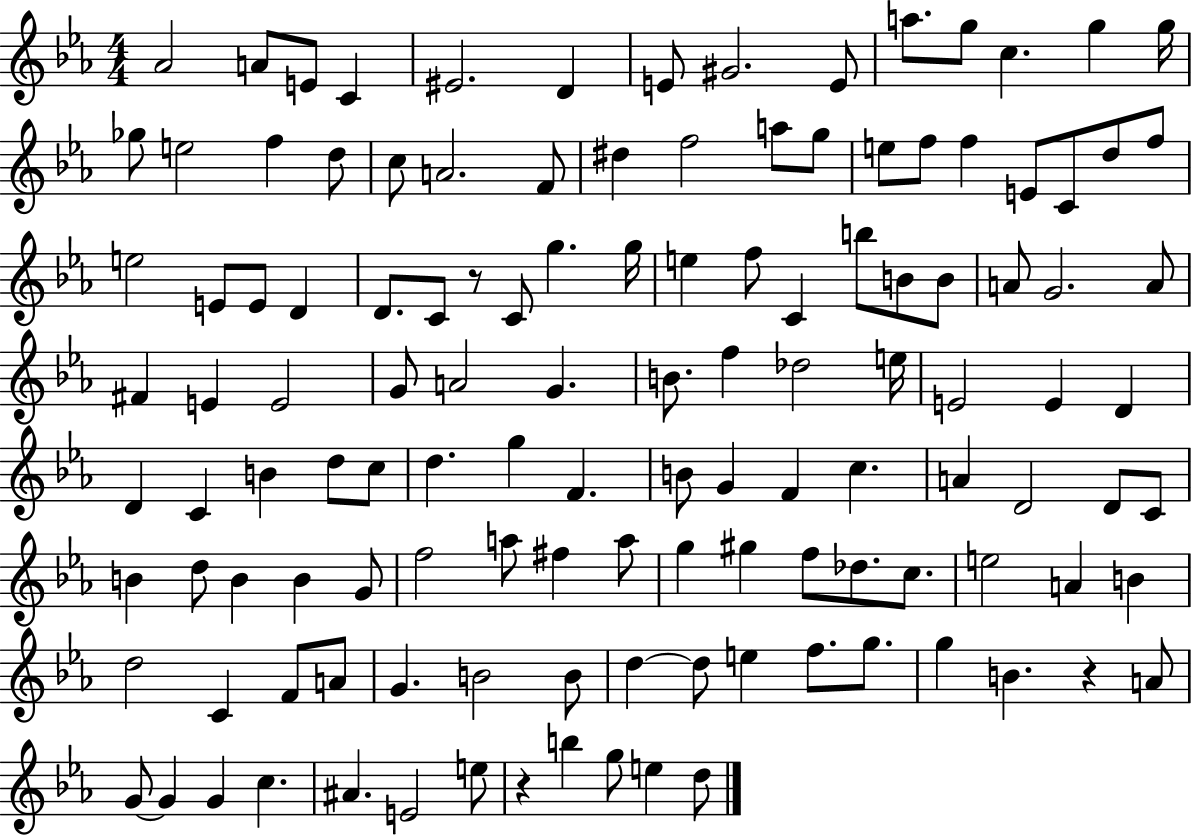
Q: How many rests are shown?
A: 3